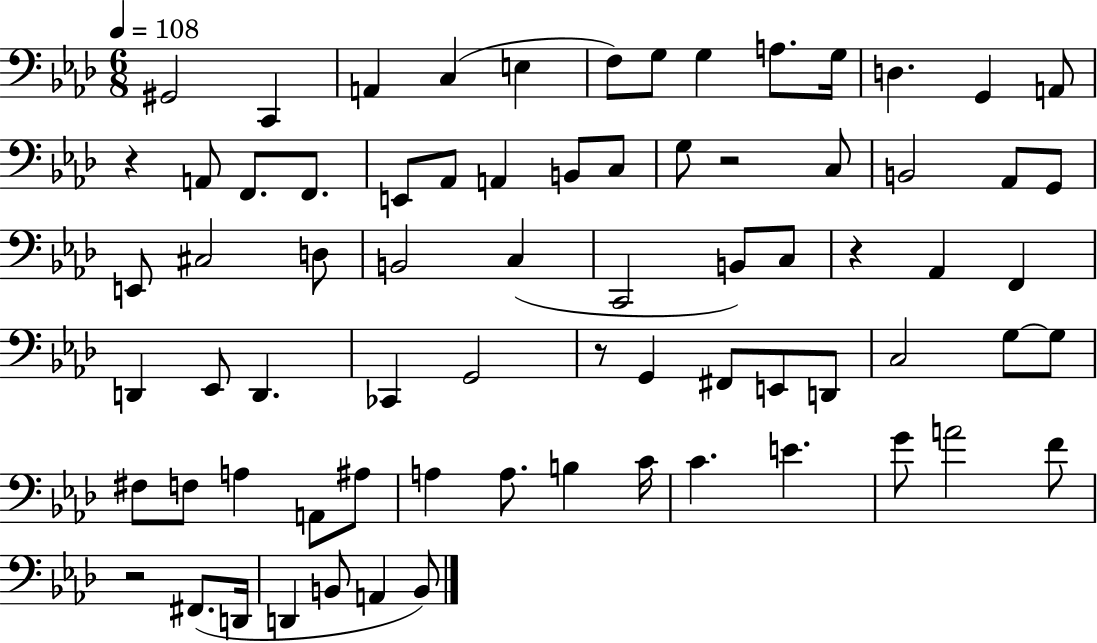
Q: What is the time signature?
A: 6/8